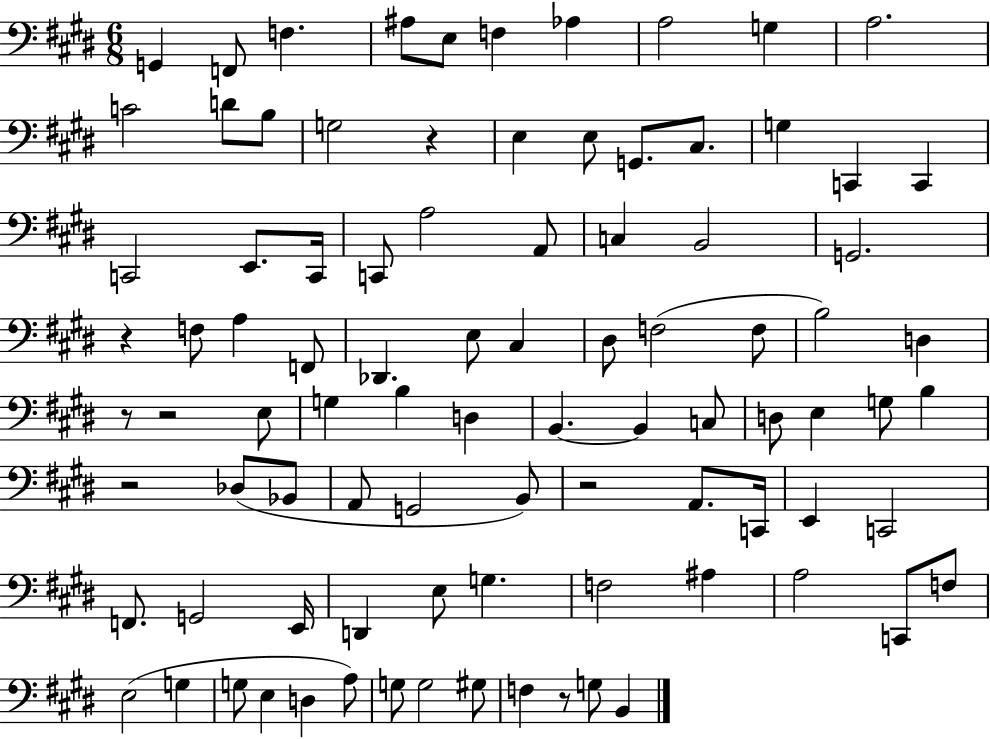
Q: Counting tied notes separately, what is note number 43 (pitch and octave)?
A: G3